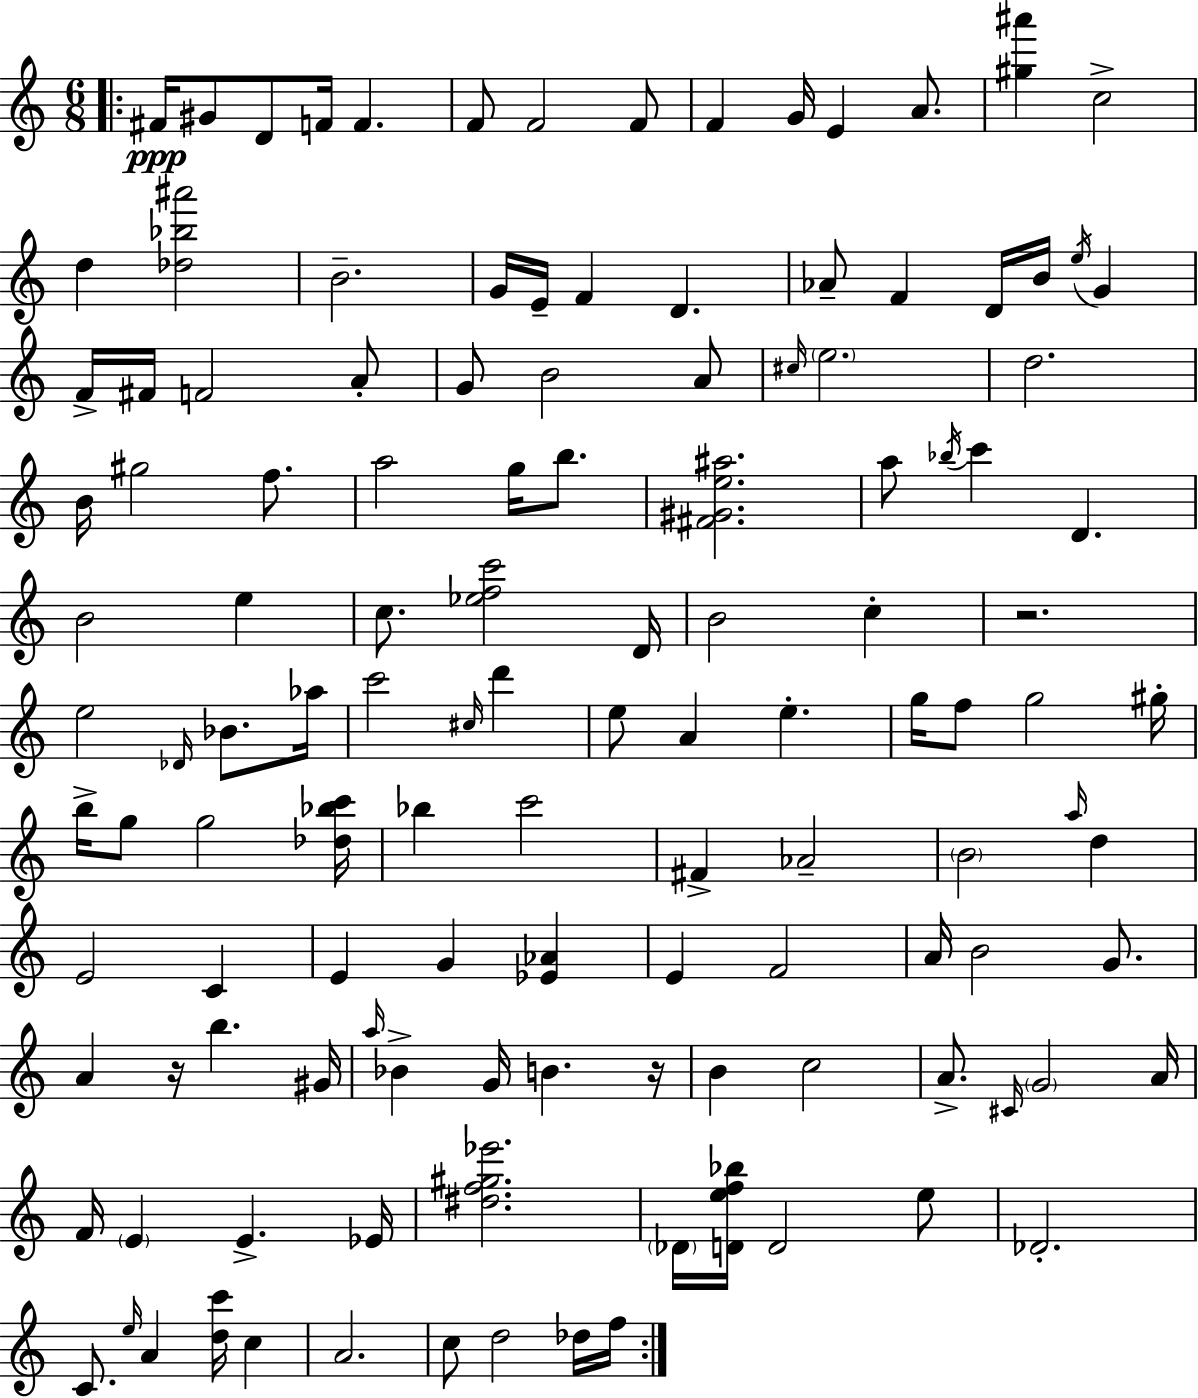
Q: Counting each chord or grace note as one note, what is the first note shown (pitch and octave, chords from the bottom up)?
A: F#4